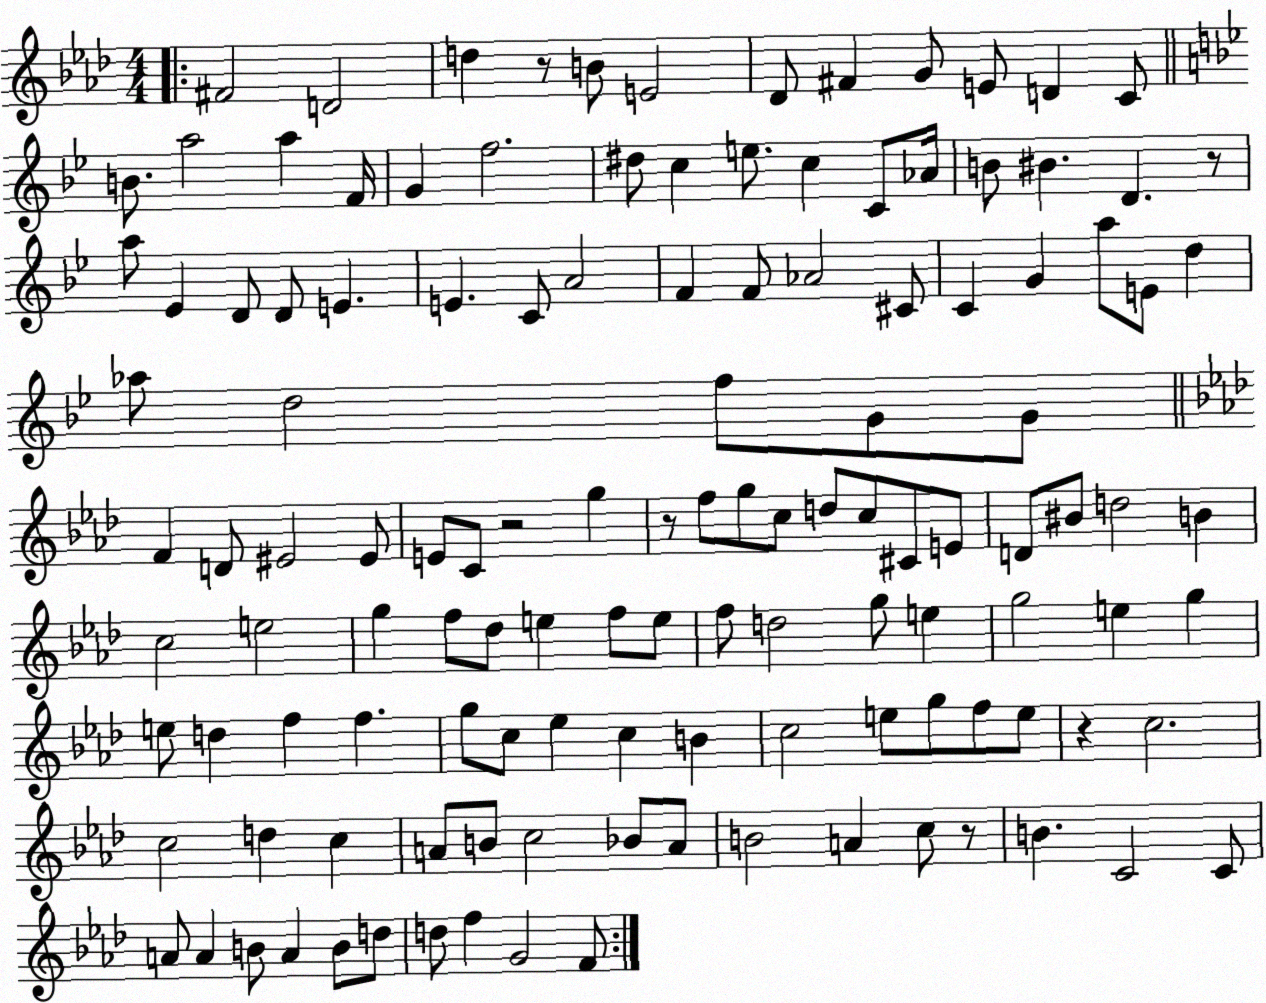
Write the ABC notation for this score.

X:1
T:
M:4/4
L:1/8
K:Ab
|: ^F4 =D4 | =d2 z =B =E4 | D ^F2 G =E =D2 C ||
K:Gm
=B3/2 a4 a2 F/2 | G2 f6 | ^d c2 =e3/2 c2 C _A/2 | =B ^B3 D3 z |
a E2 D D =E3 | =E3 C A4 | F2 F _A4 ^C | C2 G2 a =E d2 |
_a d4 f G G ||
K:Ab
F2 =D ^E4 ^E | =E C z4 g2 | z f g c =d c ^C =E | =D ^B =d4 =B2 |
c4 =e4 | g2 f d =e2 f =e | f =d4 g =e2 | g4 =e2 g2 |
=e =d2 f2 f3 | g c e2 c2 =B2 | c4 =e g f =e | z2 c6 |
c4 =d2 c2 | =A =B c4 _B =A | =B4 =A2 c z | =B3 C4 C |
=A =A2 =B =A2 =B =d | =d f2 G4 F :|